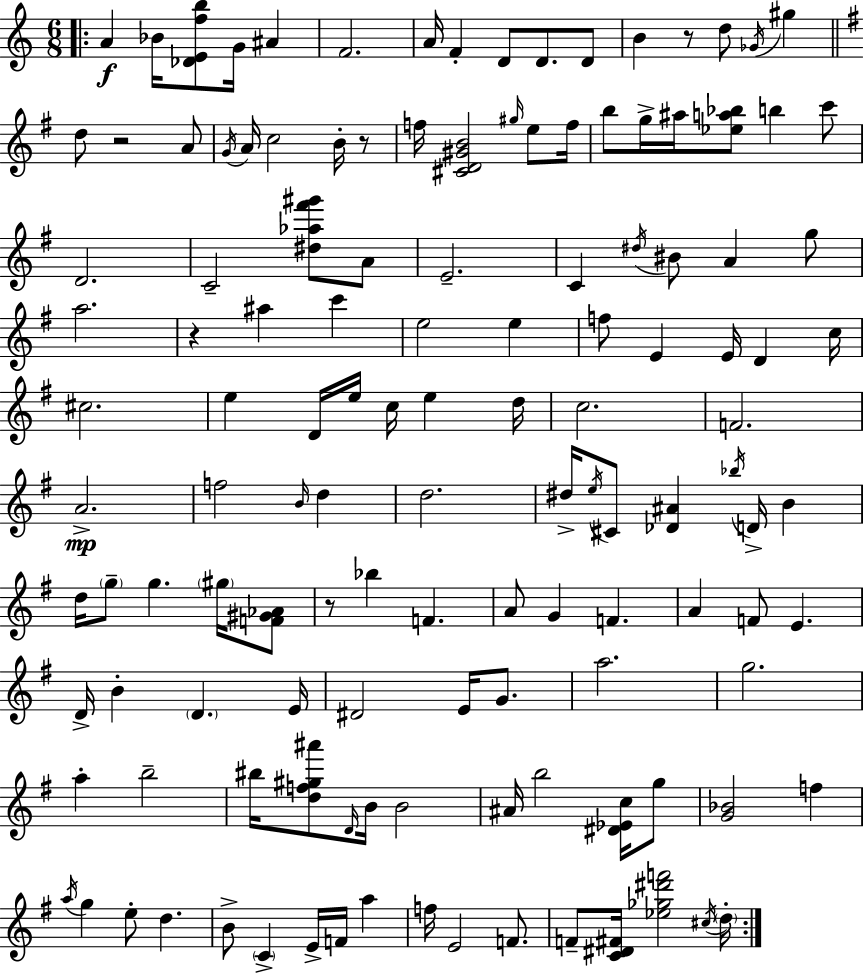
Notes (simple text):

A4/q Bb4/s [Db4,E4,F5,B5]/e G4/s A#4/q F4/h. A4/s F4/q D4/e D4/e. D4/e B4/q R/e D5/e {Gb4/s} G#5/q D5/e R/h A4/e {G4/s} A4/s C5/h B4/s R/e F5/s [C#4,D4,G#4,B4]/h {G#5/s} E5/e F5/s B5/e G5/s A#5/s [Eb5,A5,Bb5]/e B5/q C6/e D4/h. C4/h [D#5,Ab5,F#6,G#6]/e A4/e E4/h. C4/q {D#5/s} B#4/e A4/q G5/e A5/h. R/q A#5/q C6/q E5/h E5/q F5/e E4/q E4/s D4/q C5/s C#5/h. E5/q D4/s E5/s C5/s E5/q D5/s C5/h. F4/h. A4/h. F5/h {B4/s} D5/q D5/h. D#5/s {E5/s} C#4/e [Db4,A#4]/q {Bb5/s} D4/s B4/q D5/s G5/e G5/q. G#5/s [F4,G#4,Ab4]/e R/e Bb5/q F4/q. A4/e G4/q F4/q. A4/q F4/e E4/q. D4/s B4/q D4/q. E4/s D#4/h E4/s G4/e. A5/h. G5/h. A5/q B5/h B#5/s [D5,F5,G#5,A#6]/e {D4/s} B4/s B4/h A#4/s B5/h [D#4,Eb4,C5]/s G5/e [G4,Bb4]/h F5/q {A5/s} G5/q E5/e D5/q. B4/e C4/q E4/s F4/s A5/q F5/s E4/h F4/e. F4/e [C4,D#4,F#4]/s [Eb5,Gb5,D#6,F6]/h {C#5/s} D5/s